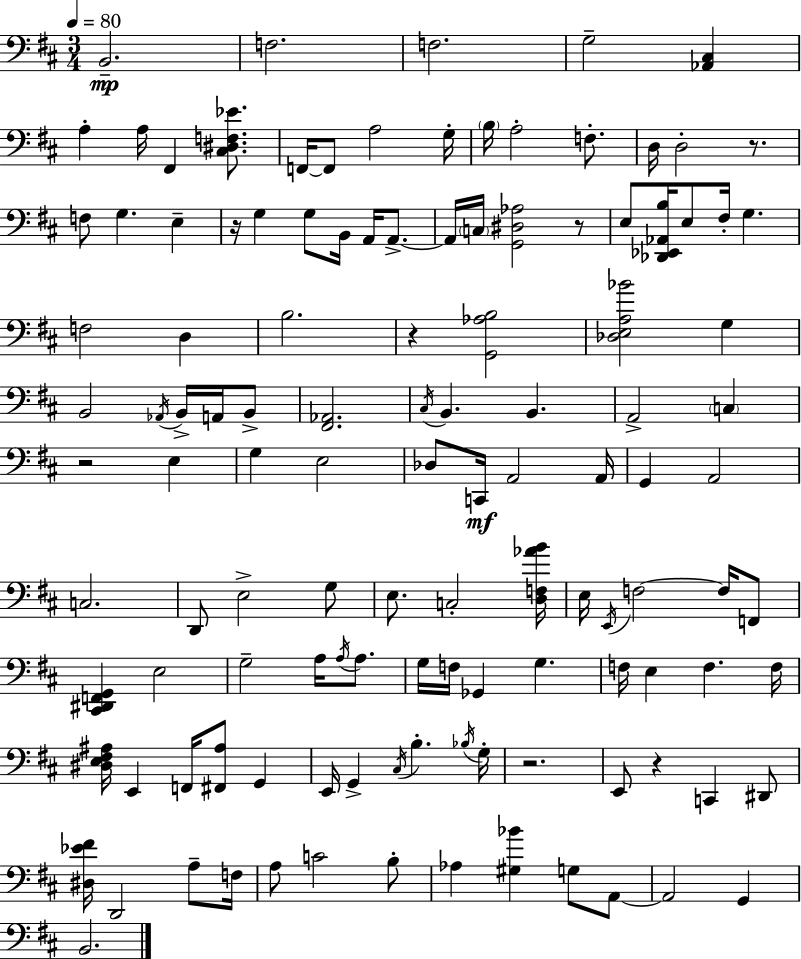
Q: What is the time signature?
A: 3/4